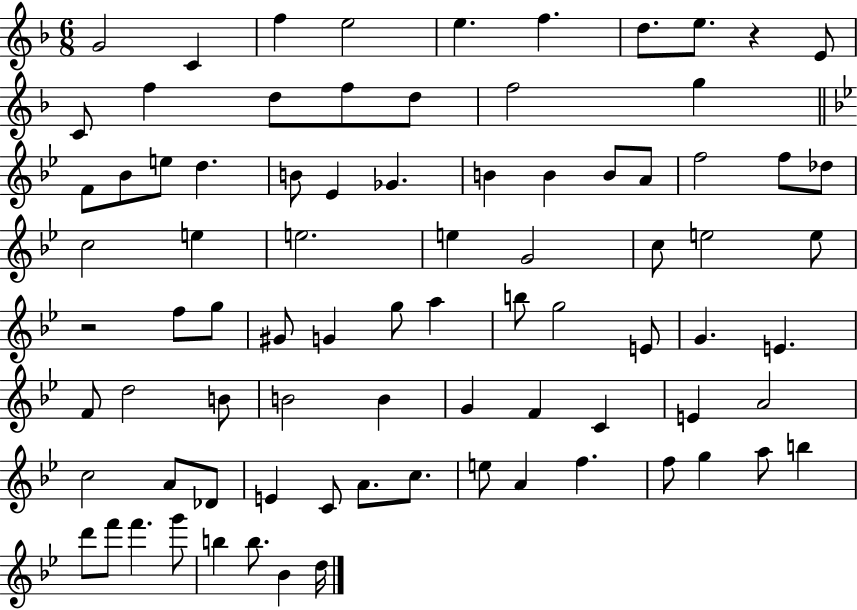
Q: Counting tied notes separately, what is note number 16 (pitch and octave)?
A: G5